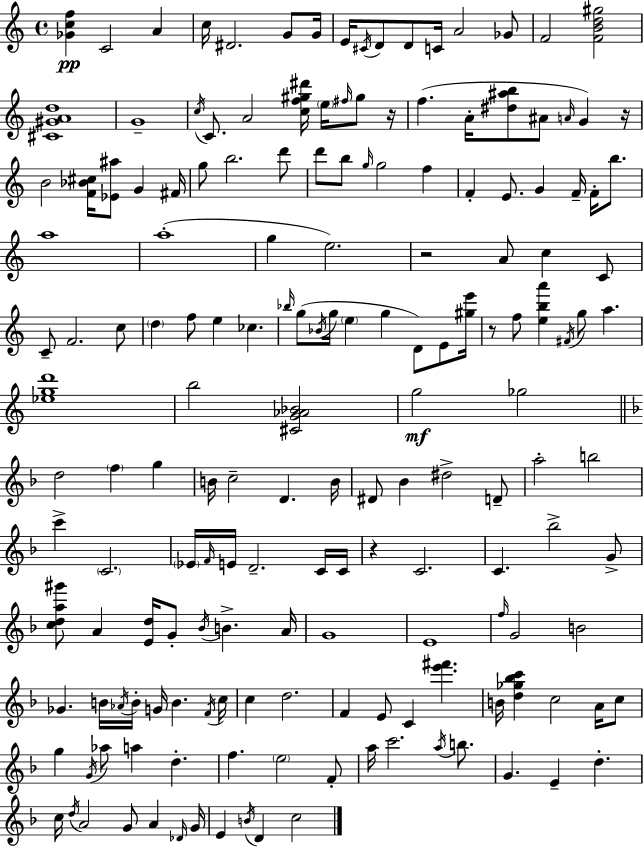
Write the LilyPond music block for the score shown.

{
  \clef treble
  \time 4/4
  \defaultTimeSignature
  \key c \major
  <ges' c'' f''>4\pp c'2 a'4 | c''16 dis'2. g'8 g'16 | e'16 \acciaccatura { cis'16 } d'8 d'8 c'16 a'2 ges'8 | f'2 <f' b' d'' gis''>2 | \break <cis' gis' a' d''>1 | g'1-- | \acciaccatura { c''16 } c'8. a'2 <c'' f'' gis'' dis'''>16 \parenthesize e''16 \grace { fis''16 } gis''8 r16 | f''4.( a'16-. <dis'' ais'' b''>8 ais'8 \grace { a'16 } g'4) r16 | \break b'2 <f' bes' cis''>16 <ees' ais''>8 g'4 fis'16 | g''8 b''2. d'''8 | d'''8 b''8 \grace { g''16 } g''2 f''4 | f'4-. e'8. g'4 f'16-- f'16-. b''8. | \break a''1 | a''1-.( | g''4 e''2.) | r2 a'8 c''4 c'8 | \break c'8-- f'2. c''8 | \parenthesize d''4 f''8 e''4 ces''4. | \grace { bes''16 } g''8( \acciaccatura { bes'16 } g''16 \parenthesize e''4 g''4 d'8) e'8 <gis'' e'''>16 | r8 f''8 <e'' b'' a'''>4 \acciaccatura { fis'16 } g''8 a''4. | \break <ees'' g'' d'''>1 | b''2 <cis' g' aes' bes'>2 | g''2\mf ges''2 | \bar "||" \break \key f \major d''2 \parenthesize f''4 g''4 | b'16 c''2-- d'4. b'16 | dis'8 bes'4 dis''2-> d'8-- | a''2-. b''2 | \break c'''4-> \parenthesize c'2. | \parenthesize ees'16 \grace { f'16 } e'16 d'2.-- c'16 c'16 | r4 c'2. | c'4. bes''2-> g'8-> | \break <c'' d'' a'' gis'''>8 a'4 <e' d''>16 g'8-. \acciaccatura { bes'16 } b'4.-> a'16 | g'1 | e'1 | \grace { f''16 } g'2 b'2 | \break ges'4. b'16 \acciaccatura { aes'16 } b'16-. g'16 b'4. \acciaccatura { f'16 } c''16 | c''4 d''2. | f'4 e'8 c'4 <e''' fis'''>4. | b'16 <d'' ges'' bes'' c'''>4 c''2 a'16 c''8 | \break g''4 \acciaccatura { g'16 } aes''8 a''4 d''4.-. | f''4. \parenthesize e''2 f'8-. | a''16 c'''2. \acciaccatura { a''16 } b''8. | g'4. e'4-- d''4.-. | \break c''16 \acciaccatura { d''16 } a'2 g'8 a'4 \grace { des'16 } g'16 | e'4 \acciaccatura { b'16 } d'4 c''2 | \bar "|."
}